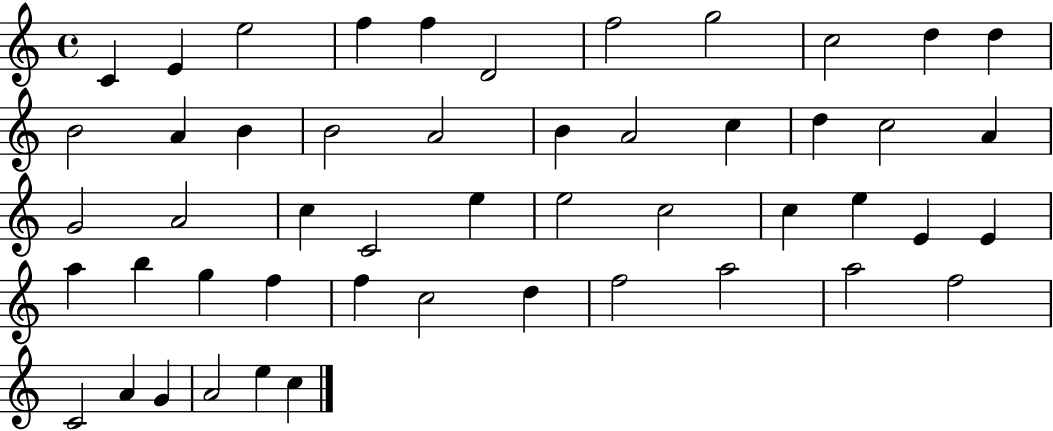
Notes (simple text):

C4/q E4/q E5/h F5/q F5/q D4/h F5/h G5/h C5/h D5/q D5/q B4/h A4/q B4/q B4/h A4/h B4/q A4/h C5/q D5/q C5/h A4/q G4/h A4/h C5/q C4/h E5/q E5/h C5/h C5/q E5/q E4/q E4/q A5/q B5/q G5/q F5/q F5/q C5/h D5/q F5/h A5/h A5/h F5/h C4/h A4/q G4/q A4/h E5/q C5/q